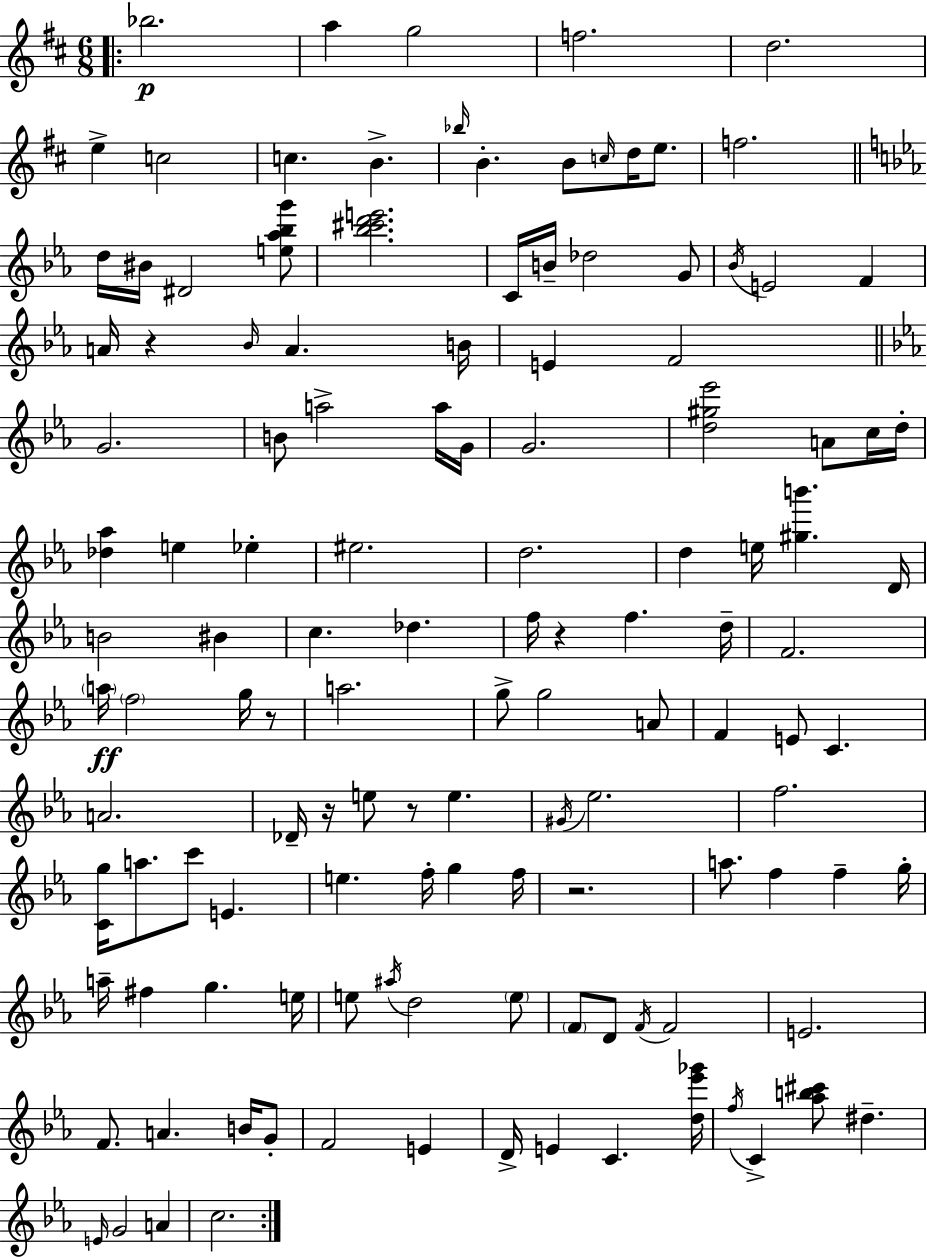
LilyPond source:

{
  \clef treble
  \numericTimeSignature
  \time 6/8
  \key d \major
  \repeat volta 2 { \bar ".|:" bes''2.\p | a''4 g''2 | f''2. | d''2. | \break e''4-> c''2 | c''4. b'4.-> | \grace { bes''16 } b'4.-. b'8 \grace { c''16 } d''16 e''8. | f''2. | \break \bar "||" \break \key ees \major d''16 bis'16 dis'2 <e'' aes'' bes'' g'''>8 | <bes'' cis''' d''' e'''>2. | c'16 b'16-- des''2 g'8 | \acciaccatura { bes'16 } e'2 f'4 | \break a'16 r4 \grace { bes'16 } a'4. b'16 | e'4 f'2 | \bar "||" \break \key ees \major g'2. | b'8 a''2-> a''16 g'16 | g'2. | <d'' gis'' ees'''>2 a'8 c''16 d''16-. | \break <des'' aes''>4 e''4 ees''4-. | eis''2. | d''2. | d''4 e''16 <gis'' b'''>4. d'16 | \break b'2 bis'4 | c''4. des''4. | f''16 r4 f''4. d''16-- | f'2. | \break \parenthesize a''16\ff \parenthesize f''2 g''16 r8 | a''2. | g''8-> g''2 a'8 | f'4 e'8 c'4. | \break a'2. | des'16-- r16 e''8 r8 e''4. | \acciaccatura { gis'16 } ees''2. | f''2. | \break <c' g''>16 a''8. c'''8 e'4. | e''4. f''16-. g''4 f''16 | r2. | a''8. f''4 f''4-- g''16-. | \break a''16-- fis''4 g''4. e''16 | e''8 \acciaccatura { ais''16 } d''2 \parenthesize e''8 | \parenthesize f'8 d'8 \acciaccatura { f'16 } f'2 | e'2. | \break f'8. a'4. b'16 g'8-. | f'2 e'4 | d'16-> e'4 c'4. <d'' ees''' ges'''>16 | \acciaccatura { f''16 } c'4-> <aes'' b'' cis'''>8 dis''4.-- | \break \grace { e'16 } g'2 a'4 | c''2. | }
}